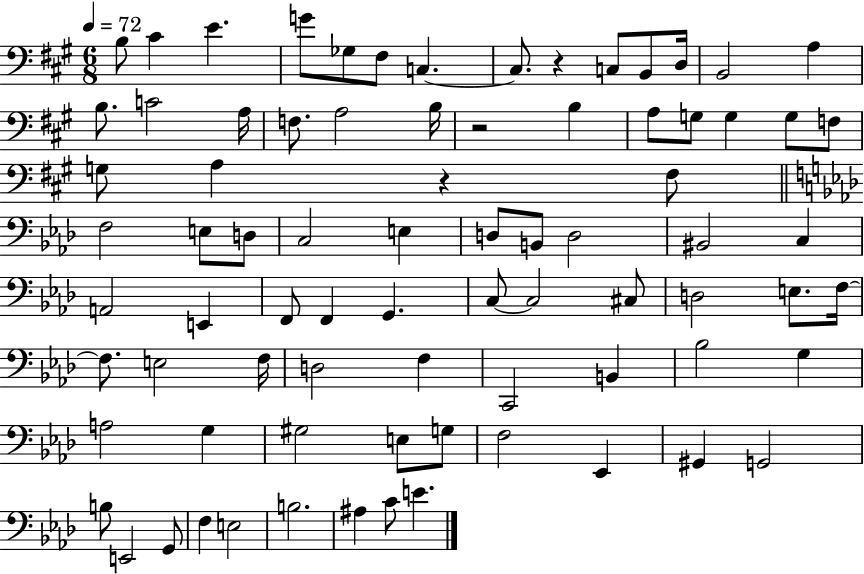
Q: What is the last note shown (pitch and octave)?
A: E4